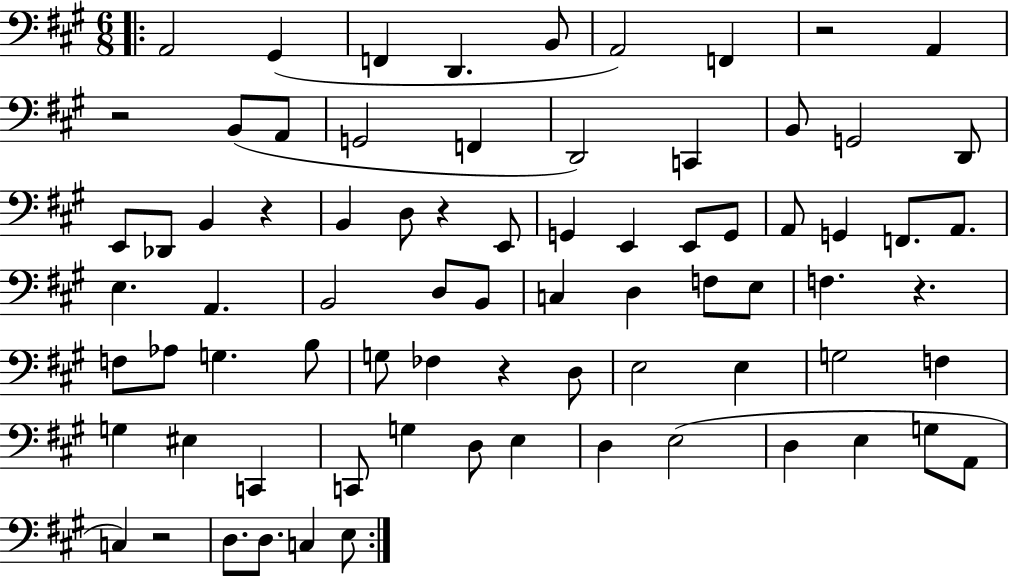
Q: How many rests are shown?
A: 7